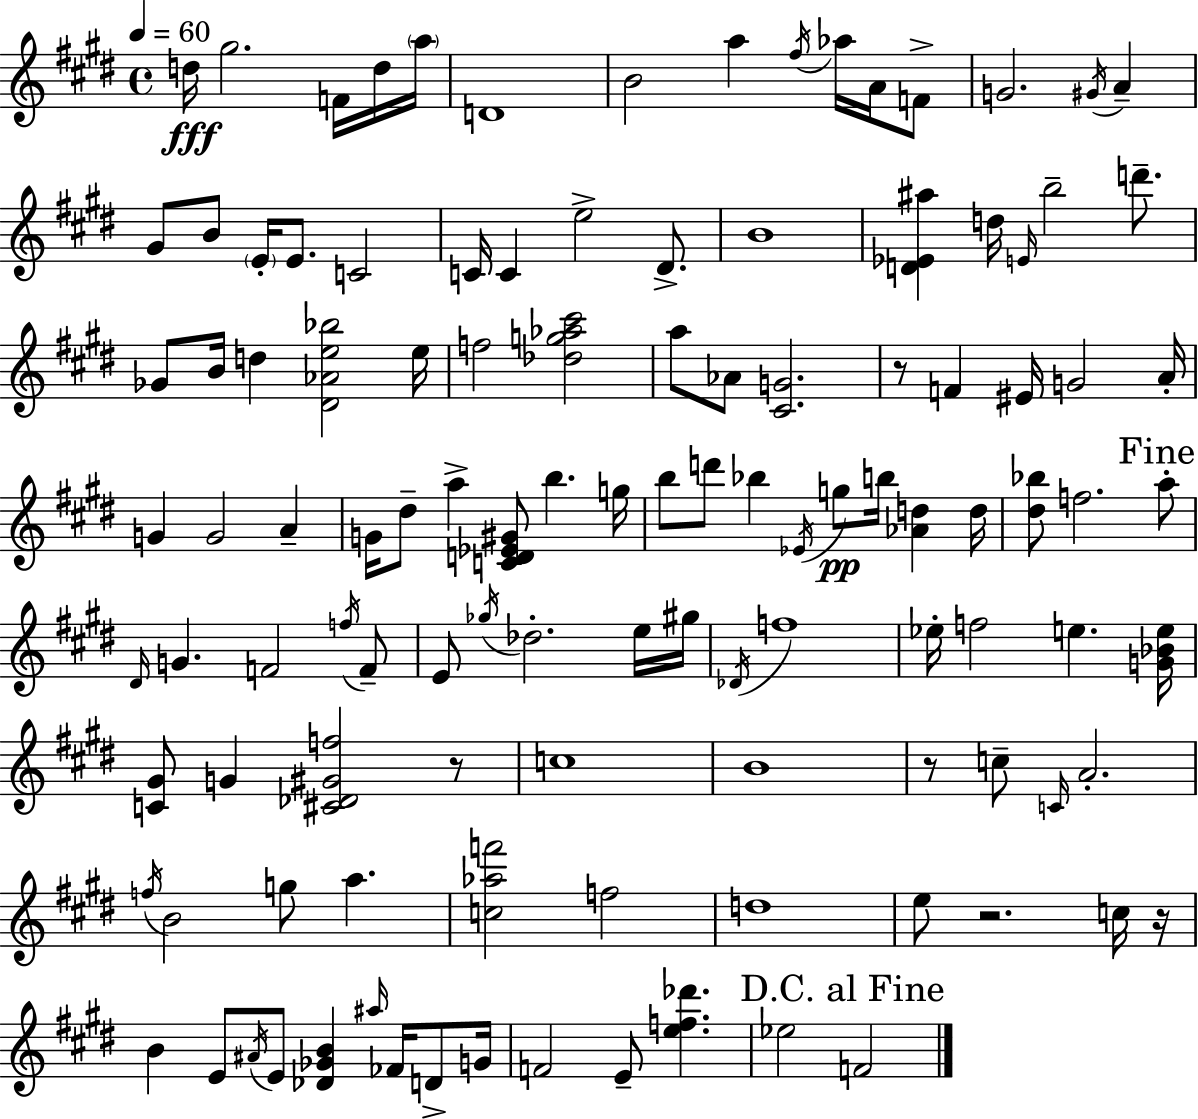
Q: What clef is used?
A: treble